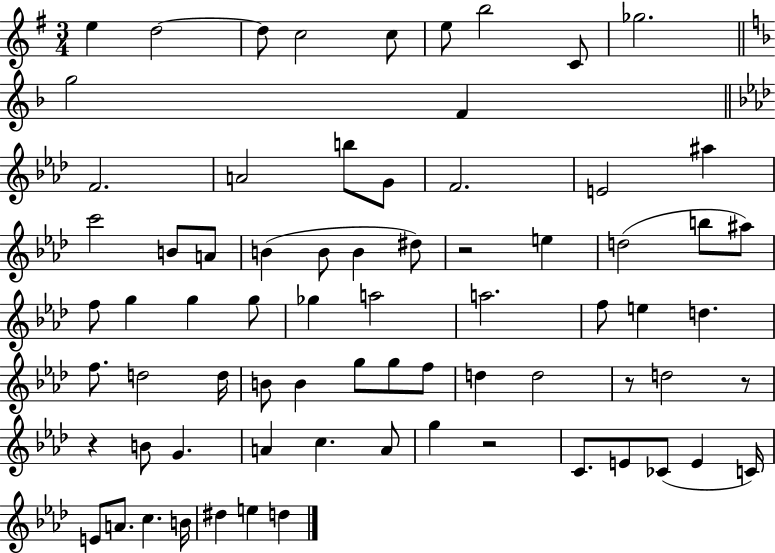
{
  \clef treble
  \numericTimeSignature
  \time 3/4
  \key g \major
  e''4 d''2~ | d''8 c''2 c''8 | e''8 b''2 c'8 | ges''2. | \break \bar "||" \break \key f \major g''2 f'4 | \bar "||" \break \key aes \major f'2. | a'2 b''8 g'8 | f'2. | e'2 ais''4 | \break c'''2 b'8 a'8 | b'4( b'8 b'4 dis''8) | r2 e''4 | d''2( b''8 ais''8) | \break f''8 g''4 g''4 g''8 | ges''4 a''2 | a''2. | f''8 e''4 d''4. | \break f''8. d''2 d''16 | b'8 b'4 g''8 g''8 f''8 | d''4 d''2 | r8 d''2 r8 | \break r4 b'8 g'4. | a'4 c''4. a'8 | g''4 r2 | c'8. e'8 ces'8( e'4 c'16) | \break e'8 a'8. c''4. b'16 | dis''4 e''4 d''4 | \bar "|."
}